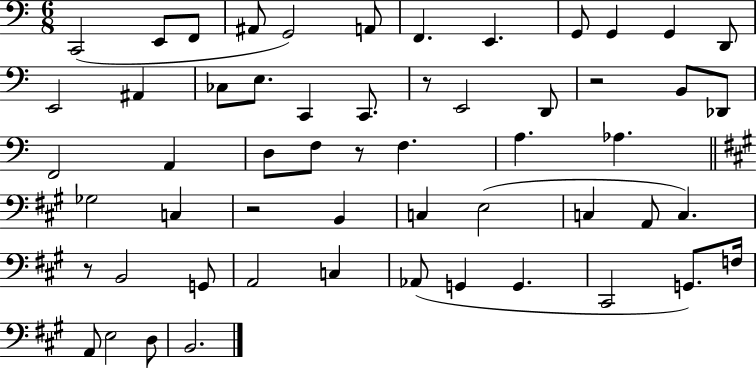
X:1
T:
M:6/8
L:1/8
K:C clef=bass
(C,,4 E,, F,, | ^A,, G,,4) =A,, | F,,3 E,,3 | G,, G,,2 G,,2 D,, |
E,,4 ^A,,2 | _C, E,3/2 =C,,2 =C,,3/2 | z E,,4 D,, | z4 B,, _D,, |
F,,4 A,,2 | D, F, z F,3 | A,3 _A,3 ||
K:A clef=bass
_G,4 =C,2 | z4 B,,2 | =C,2 (E,4 | =C,2 A,, =C,3) |
z B,,4 =G,, | A,,4 =C,2 | (_A,, =G,,2 =G,,3 | C,,4 =G,,3/2) =F,/2 |
A,, E,4 D, | B,,6 |]